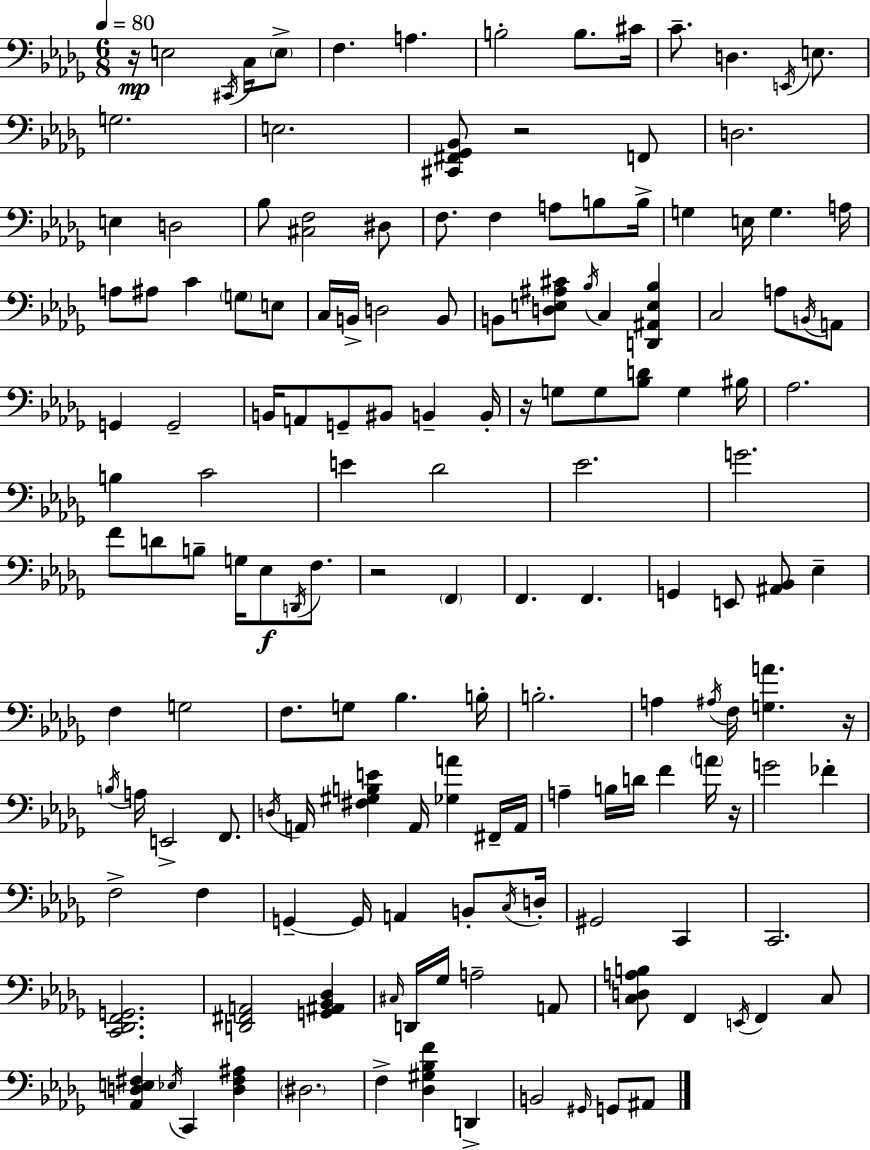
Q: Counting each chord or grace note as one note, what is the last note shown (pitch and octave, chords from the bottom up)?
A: A#2